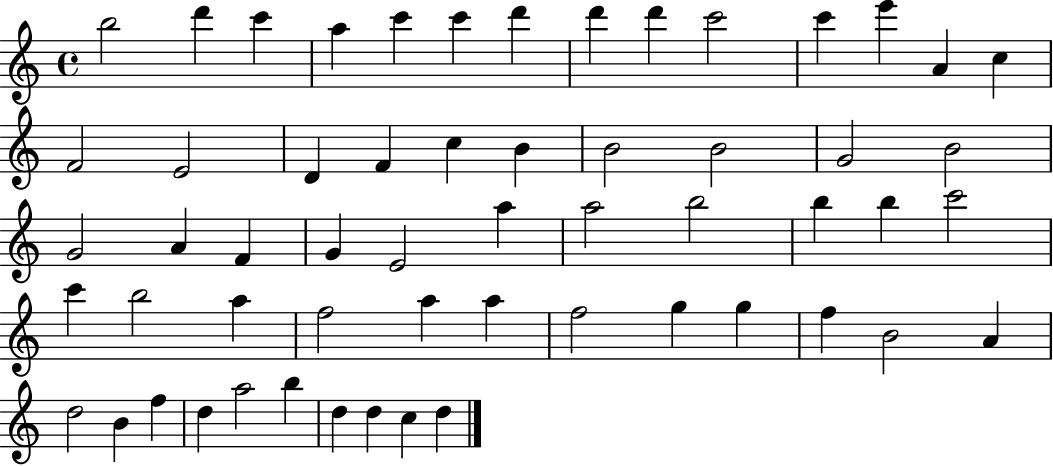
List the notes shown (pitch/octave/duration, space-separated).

B5/h D6/q C6/q A5/q C6/q C6/q D6/q D6/q D6/q C6/h C6/q E6/q A4/q C5/q F4/h E4/h D4/q F4/q C5/q B4/q B4/h B4/h G4/h B4/h G4/h A4/q F4/q G4/q E4/h A5/q A5/h B5/h B5/q B5/q C6/h C6/q B5/h A5/q F5/h A5/q A5/q F5/h G5/q G5/q F5/q B4/h A4/q D5/h B4/q F5/q D5/q A5/h B5/q D5/q D5/q C5/q D5/q